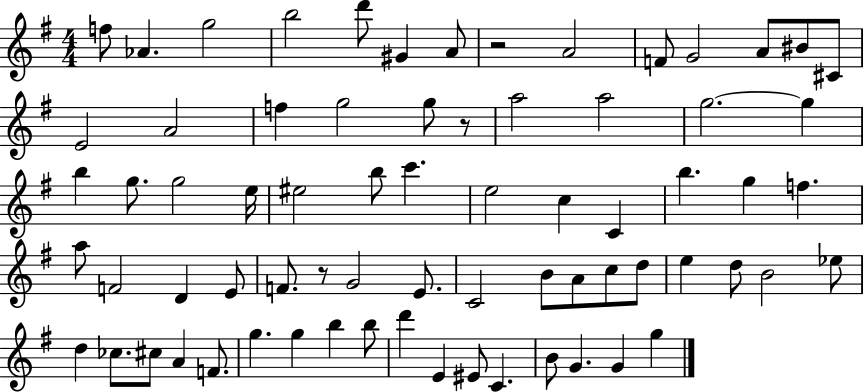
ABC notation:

X:1
T:
M:4/4
L:1/8
K:G
=f _A3 g4 | b4 d' ^G2 A | z4 A4 | =F G4 A ^B ^C |
E4 A4 | =f2 g4 g z | a4 a4 | g6- g2 |
b2 g3/2 g4 e/2 | ^e4 b c'3 | e4 c2 C2 | b3 g2 =f3 |
a =F4 D2 E | =F3/2 z G4 E3/2 | C4 B A c d | e2 d B4 _e |
d2 _c3/2 ^c A2 =F3/2 | g3 g2 b2 b | d'2 E2 ^E C3 | B G3 G2 g2 |]